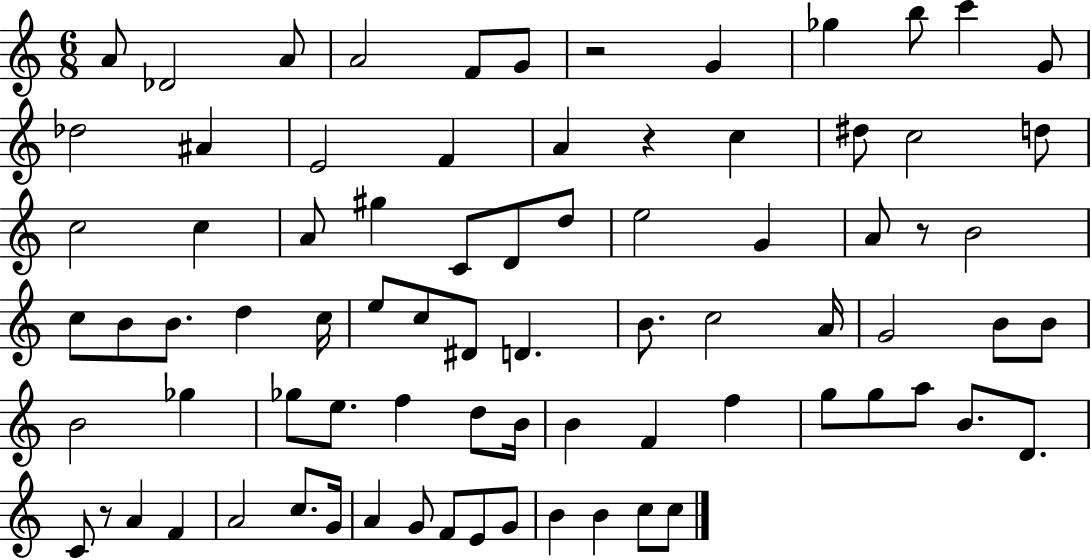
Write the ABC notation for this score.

X:1
T:
M:6/8
L:1/8
K:C
A _D4 A | A4 F G | z4 G2 | _g2 b c'2 =G |
_d4 ^A2 | E4 F2 | A2 z2 c2 | ^d c4 =d |
c4 c2 | A ^g2 C D d | e4 G2 | A z B4 |
c B B3/2 d2 c/2 | e c ^D =D3 | B3/2 c4 A/2 | G4 B B |
B4 _g2 | _g e3/2 f2 d B/2 | B2 F2 f2 | g g a B3/2 D3/2 |
C z A2 F2 | A4 c3/2 G/2 | A2 G F E G | B2 B2 c c |]